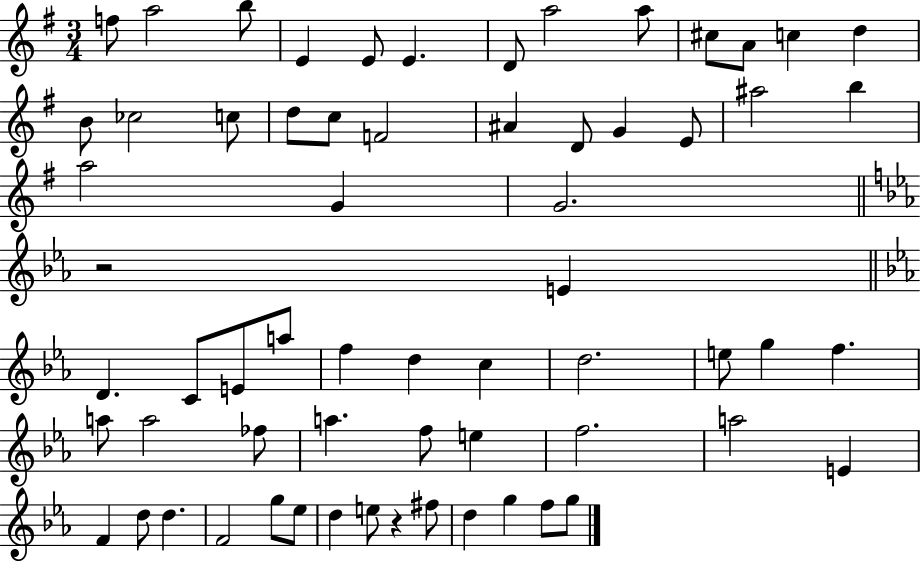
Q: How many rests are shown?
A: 2